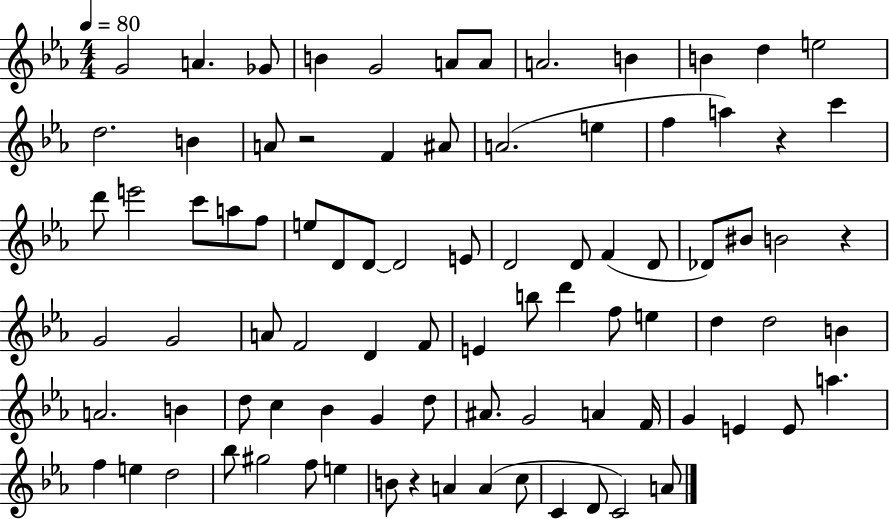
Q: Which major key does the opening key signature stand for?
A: Eb major